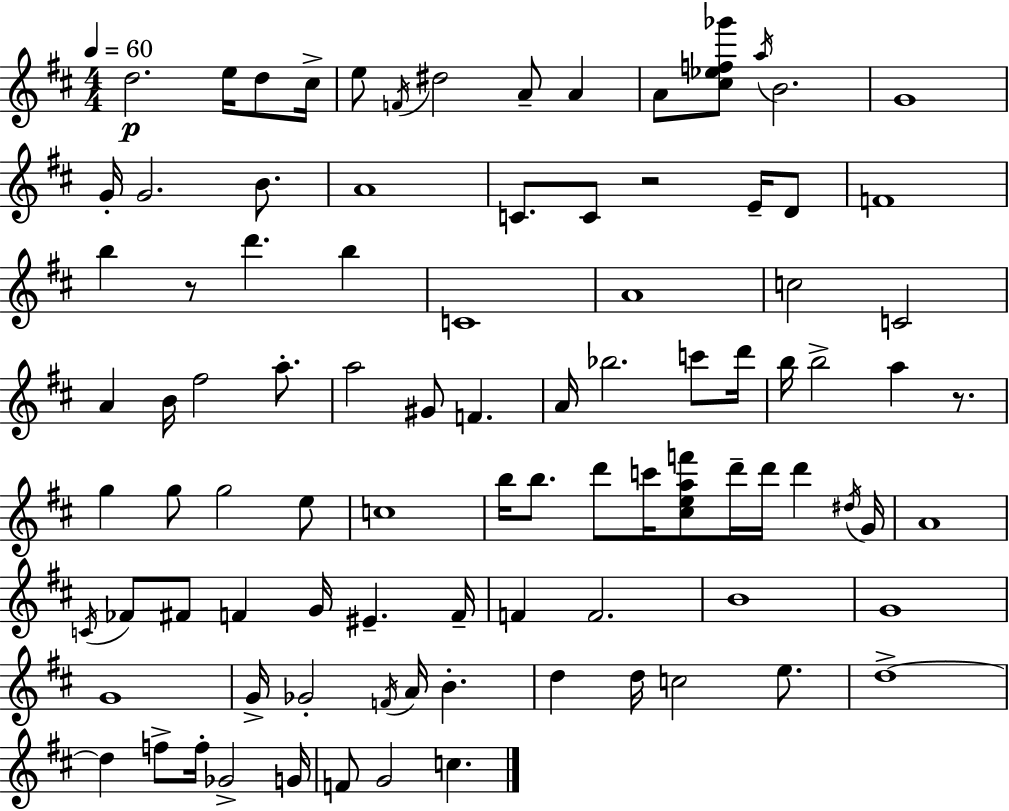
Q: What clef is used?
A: treble